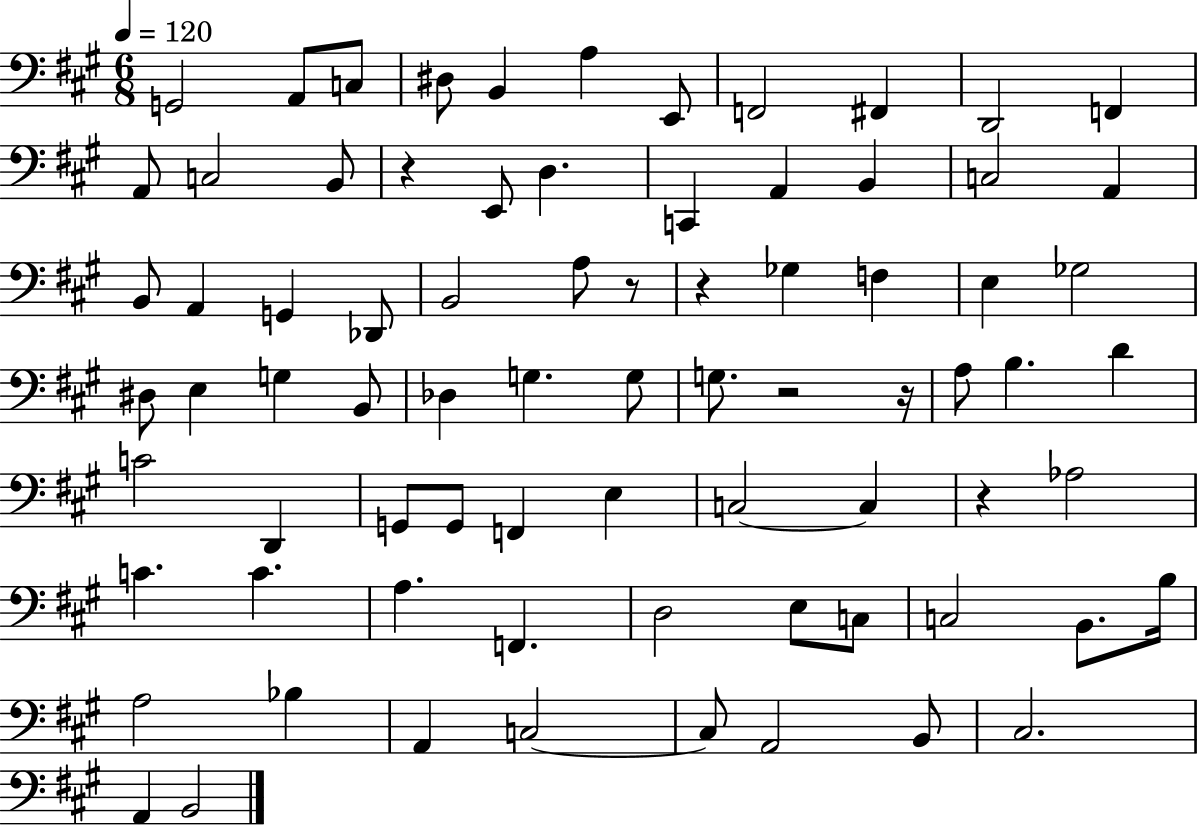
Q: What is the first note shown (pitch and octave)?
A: G2